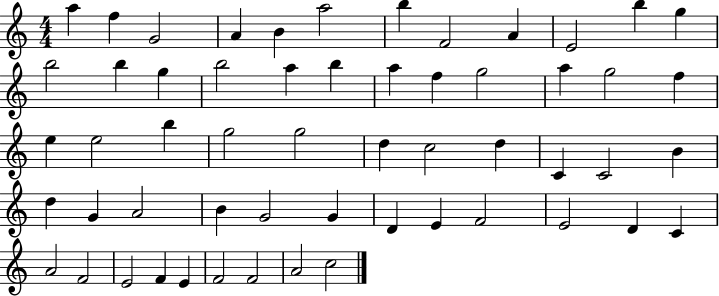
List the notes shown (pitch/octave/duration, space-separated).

A5/q F5/q G4/h A4/q B4/q A5/h B5/q F4/h A4/q E4/h B5/q G5/q B5/h B5/q G5/q B5/h A5/q B5/q A5/q F5/q G5/h A5/q G5/h F5/q E5/q E5/h B5/q G5/h G5/h D5/q C5/h D5/q C4/q C4/h B4/q D5/q G4/q A4/h B4/q G4/h G4/q D4/q E4/q F4/h E4/h D4/q C4/q A4/h F4/h E4/h F4/q E4/q F4/h F4/h A4/h C5/h